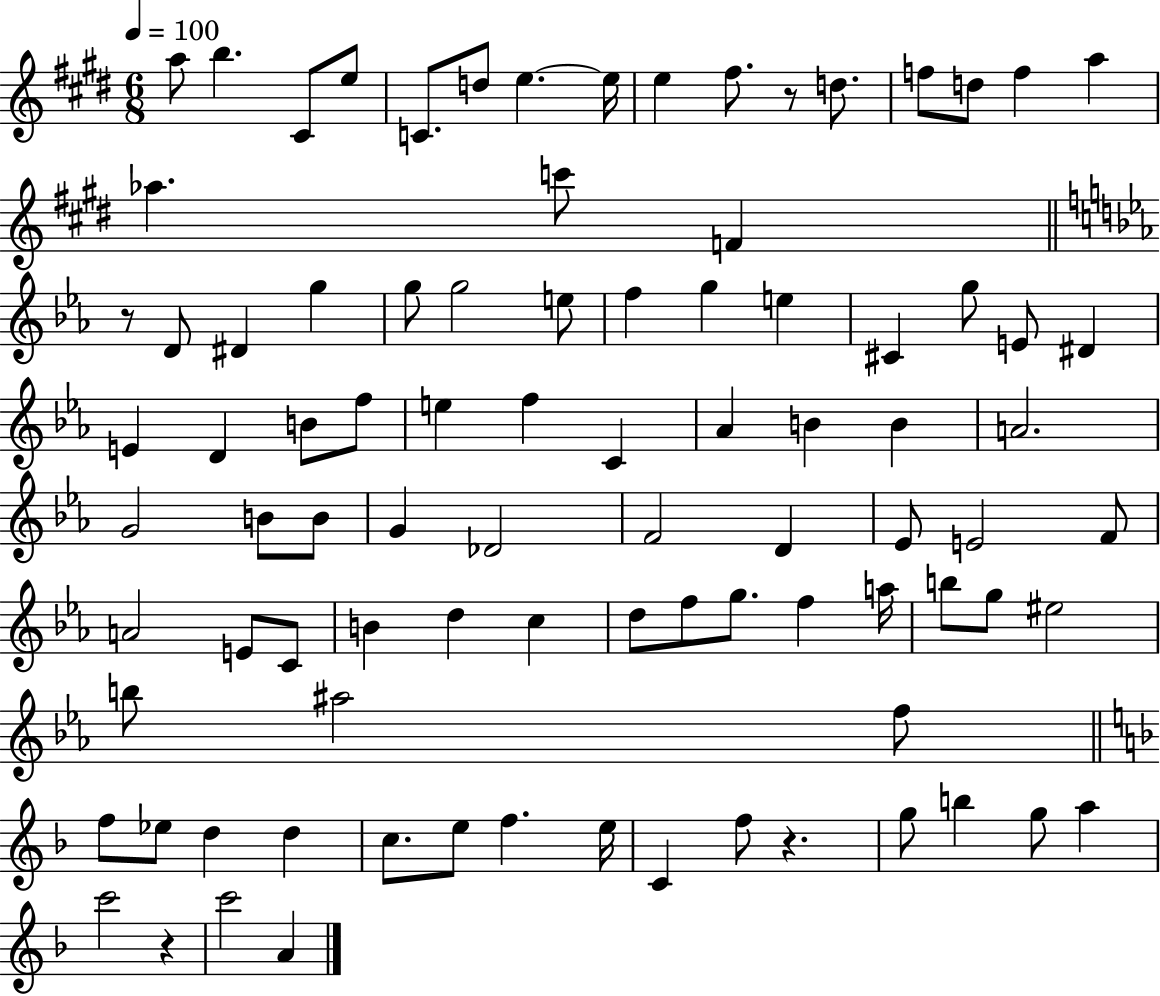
{
  \clef treble
  \numericTimeSignature
  \time 6/8
  \key e \major
  \tempo 4 = 100
  a''8 b''4. cis'8 e''8 | c'8. d''8 e''4.~ e''16 | e''4 fis''8. r8 d''8. | f''8 d''8 f''4 a''4 | \break aes''4. c'''8 f'4 | \bar "||" \break \key ees \major r8 d'8 dis'4 g''4 | g''8 g''2 e''8 | f''4 g''4 e''4 | cis'4 g''8 e'8 dis'4 | \break e'4 d'4 b'8 f''8 | e''4 f''4 c'4 | aes'4 b'4 b'4 | a'2. | \break g'2 b'8 b'8 | g'4 des'2 | f'2 d'4 | ees'8 e'2 f'8 | \break a'2 e'8 c'8 | b'4 d''4 c''4 | d''8 f''8 g''8. f''4 a''16 | b''8 g''8 eis''2 | \break b''8 ais''2 f''8 | \bar "||" \break \key d \minor f''8 ees''8 d''4 d''4 | c''8. e''8 f''4. e''16 | c'4 f''8 r4. | g''8 b''4 g''8 a''4 | \break c'''2 r4 | c'''2 a'4 | \bar "|."
}